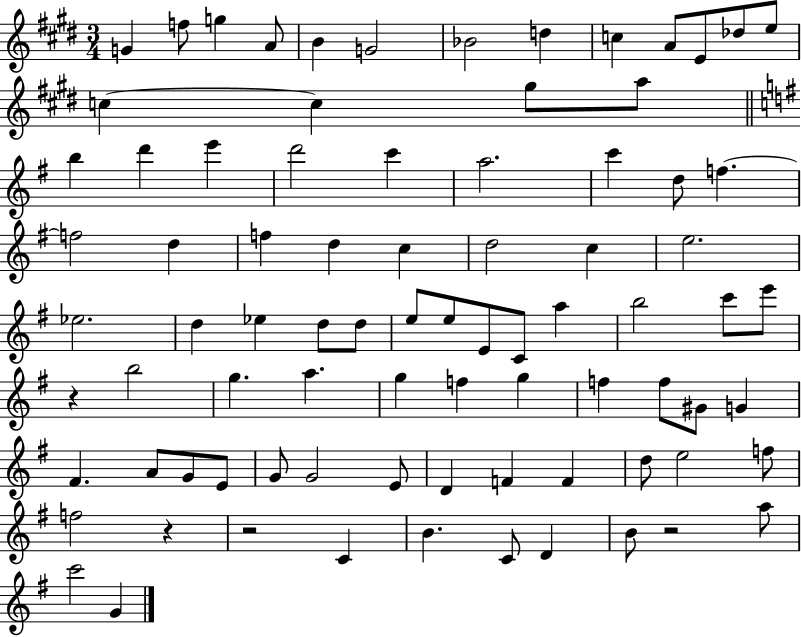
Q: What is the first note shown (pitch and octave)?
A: G4